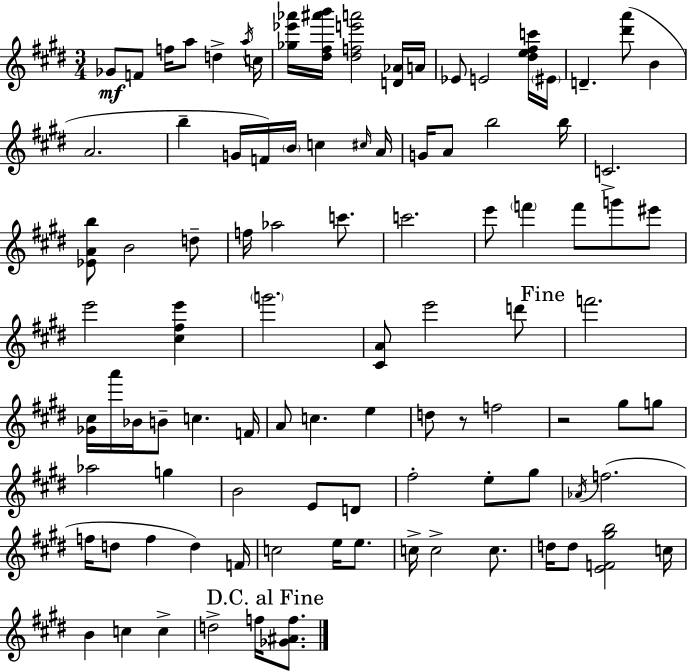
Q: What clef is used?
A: treble